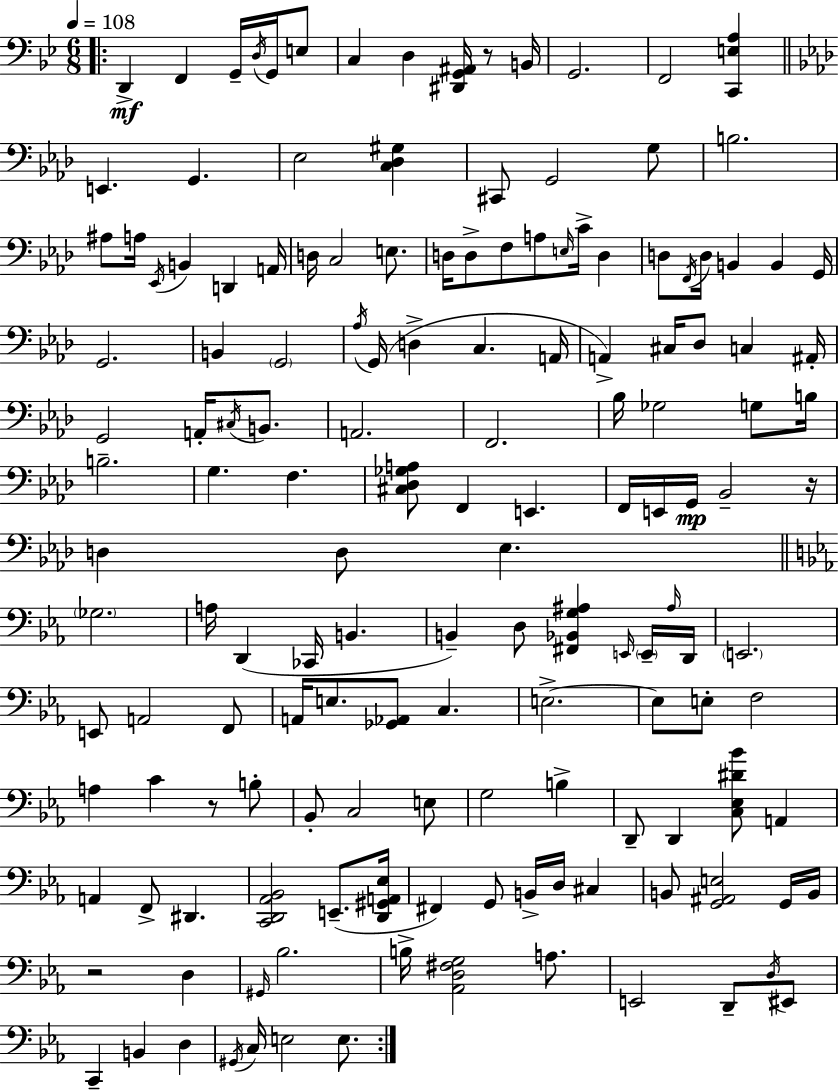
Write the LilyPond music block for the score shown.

{
  \clef bass
  \numericTimeSignature
  \time 6/8
  \key g \minor
  \tempo 4 = 108
  \repeat volta 2 { \bar ".|:" d,4->\mf f,4 g,16-- \acciaccatura { d16 } g,16 e8 | c4 d4 <dis, g, ais,>16 r8 b,16 | g,2. | f,2 <c, e a>4 | \break \bar "||" \break \key aes \major e,4. g,4. | ees2 <c des gis>4 | cis,8 g,2 g8 | b2. | \break ais8 a16 \acciaccatura { ees,16 } b,4 d,4 a,16 | d16 c2 e8. | d16 d8-> f8 a8 \grace { e16 } c'16-> d4 | d8 \acciaccatura { f,16 } d16 b,4 b,4 g,16 | \break g,2. | b,4 \parenthesize g,2 | \acciaccatura { aes16 } g,16( d4-> c4. a,16 | a,4->) cis16 des8 c4 ais,16-. | \break g,2 a,16-. \acciaccatura { cis16 } b,8. | a,2. | f,2. | bes16 ges2 g8 b16 | \break b2.-- | g4. f4. | <cis des ges a>8 f,4 e,4. | f,16 e,16 g,16\mp bes,2-- r16 | \break d4 d8 ees4. | \bar "||" \break \key c \minor \parenthesize ges2. | a16 d,4( ces,16 b,4. | b,4--) d8 <fis, bes, g ais>4 \grace { e,16 } \parenthesize e,16-- \grace { ais16 } d,16 | \parenthesize e,2. | \break e,8 a,2 f,8 | a,16 e8. <ges, aes,>8 c4. | e2.->~ | e8 e8-. f2 | \break a4 c'4 r8 b8-. | bes,8-. c2 e8 | g2 b4-> | d,8-- d,4 <c ees dis' bes'>8 a,4 | \break a,4 f,8-> dis,4. | <c, d, aes, bes,>2 e,8.--( <d, gis, a, ees>16 | fis,4) g,8 b,16-> d16 cis4 | b,8 <g, ais, e>2 g,16 b,16 | \break r2 d4 | \grace { gis,16 } bes2. | b16-> <aes, d fis g>2 a8. | e,2 d,8-- \acciaccatura { d16 } eis,8 | \break c,4-- b,4 d4 | \acciaccatura { gis,16 } c16 e2 e8. | }
}